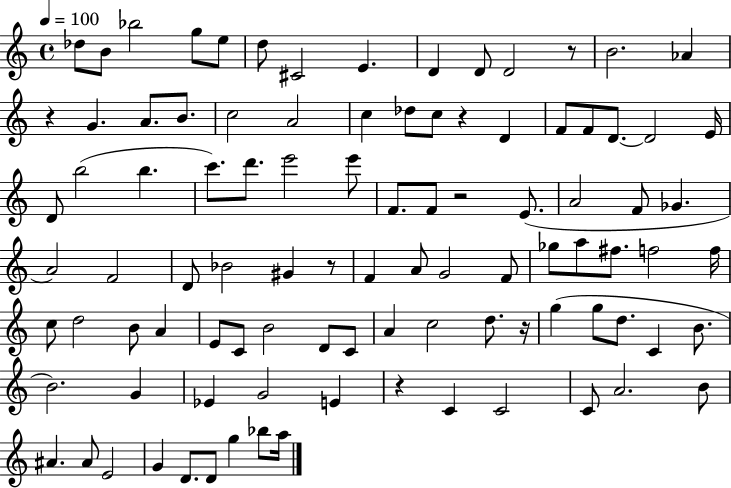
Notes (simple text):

Db5/e B4/e Bb5/h G5/e E5/e D5/e C#4/h E4/q. D4/q D4/e D4/h R/e B4/h. Ab4/q R/q G4/q. A4/e. B4/e. C5/h A4/h C5/q Db5/e C5/e R/q D4/q F4/e F4/e D4/e. D4/h E4/s D4/e B5/h B5/q. C6/e. D6/e. E6/h E6/e F4/e. F4/e R/h E4/e. A4/h F4/e Gb4/q. A4/h F4/h D4/e Bb4/h G#4/q R/e F4/q A4/e G4/h F4/e Gb5/e A5/e F#5/e. F5/h F5/s C5/e D5/h B4/e A4/q E4/e C4/e B4/h D4/e C4/e A4/q C5/h D5/e. R/s G5/q G5/e D5/e. C4/q B4/e. B4/h. G4/q Eb4/q G4/h E4/q R/q C4/q C4/h C4/e A4/h. B4/e A#4/q. A#4/e E4/h G4/q D4/e. D4/e G5/q Bb5/e A5/s